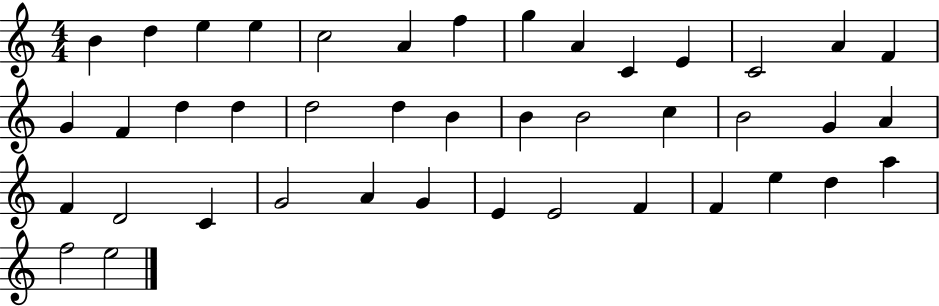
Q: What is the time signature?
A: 4/4